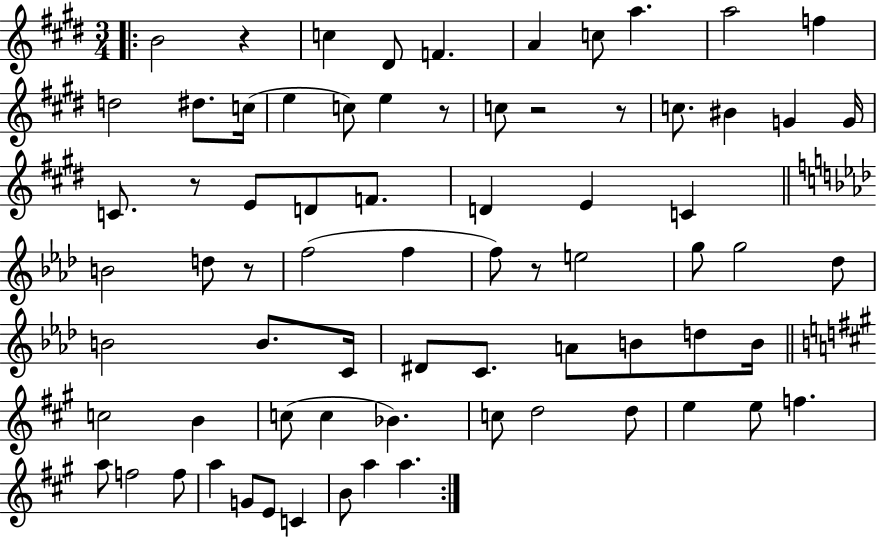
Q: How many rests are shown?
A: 7